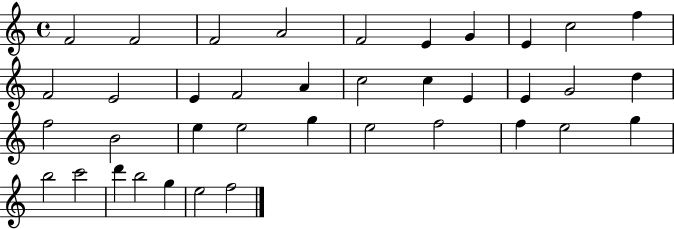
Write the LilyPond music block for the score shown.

{
  \clef treble
  \time 4/4
  \defaultTimeSignature
  \key c \major
  f'2 f'2 | f'2 a'2 | f'2 e'4 g'4 | e'4 c''2 f''4 | \break f'2 e'2 | e'4 f'2 a'4 | c''2 c''4 e'4 | e'4 g'2 d''4 | \break f''2 b'2 | e''4 e''2 g''4 | e''2 f''2 | f''4 e''2 g''4 | \break b''2 c'''2 | d'''4 b''2 g''4 | e''2 f''2 | \bar "|."
}